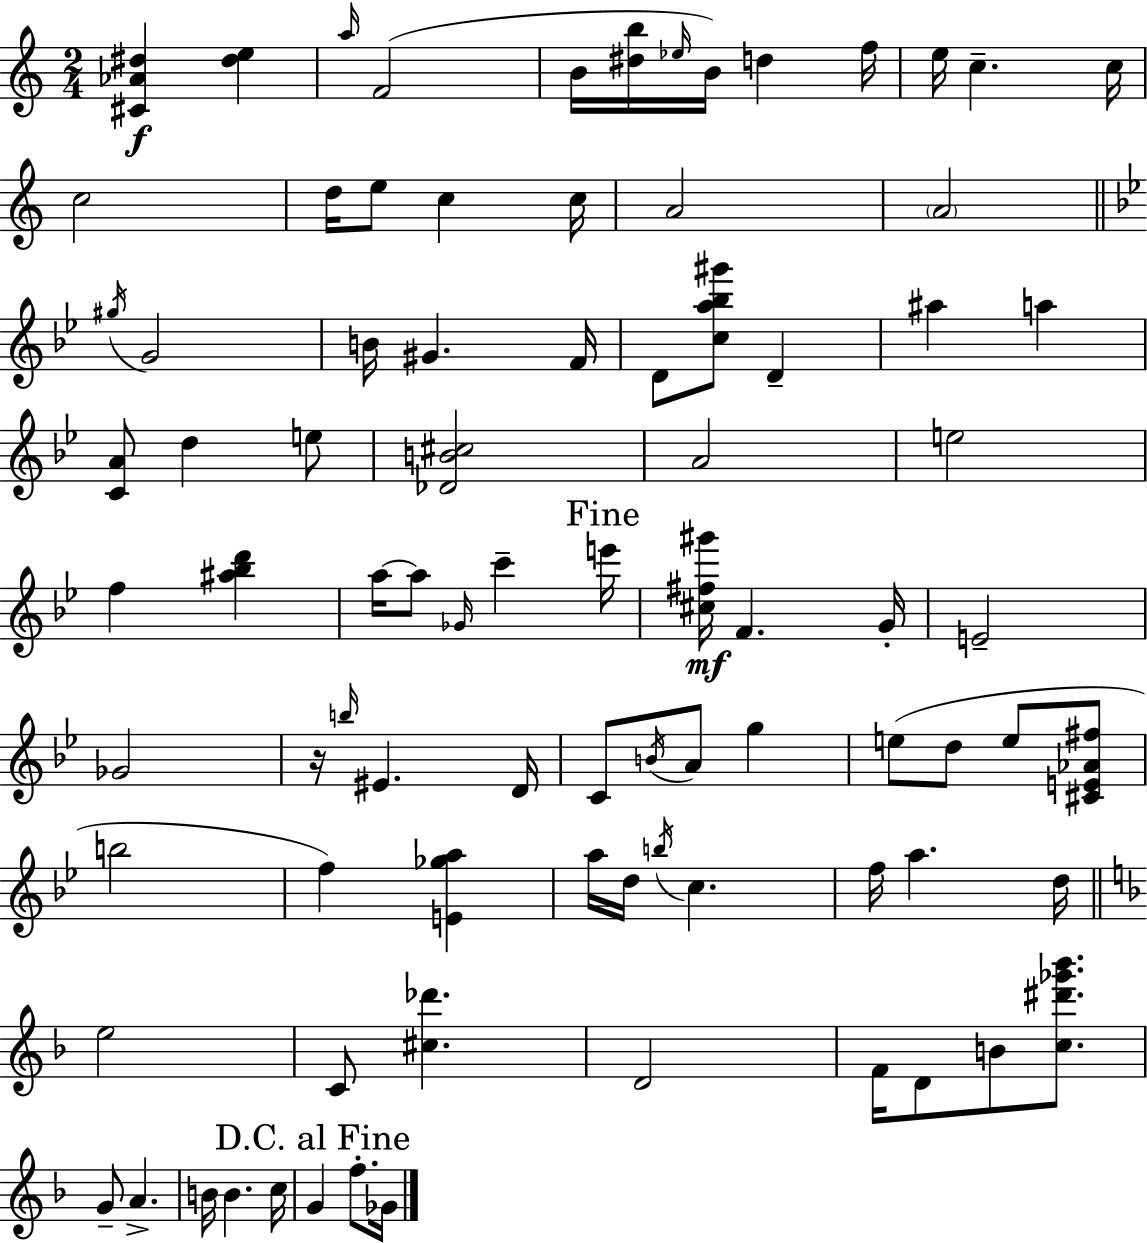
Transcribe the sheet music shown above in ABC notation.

X:1
T:
M:2/4
L:1/8
K:C
!f![^C_A^d]2 [^de]2 | {a/2} (F4 | B/2 [^db]/2 {_e/2} B/2) =d2 f/2 | e/2 !tenuto!c3 c/2 |
c4 | d/2 e c2 c/2 | A4 | A4 ||
K:Bb
{/^g/2} =G4 | =B/2 ^G3 F/2 | D [cab^g'] !tenuto!D2 | ^a2 =a2 |
[CA] d2 =e | [_D=B^c]4 | A4 | =e4 |
f2 [^abd']2 | a/2- a {_G/2} !tenuto!c'2 =e'/2 "^Fine"| !mf![^c^f^g']/2 =F3 .=G/2 | !tenuto!=E4 |
_G4 | z/2 {=b/2} ^E3 D/2 | C {/=B/2} A g2 | (=e d =e [^C=E_A^f] |
=b4 | f2) [=E_ga]2 | a/2 d/2 {/=b/2} c3 | f/2 a3 d/2 ||
K:F
e4 | C [^c_d']3 | D4 | F/2 D =B [c^d'_g'_b']3/2 |
!tenuto!G !accent!A3 | =B/2 =B3 c/2 | G2 .f3/2 _G/2 "^D.C. al Fine"|]